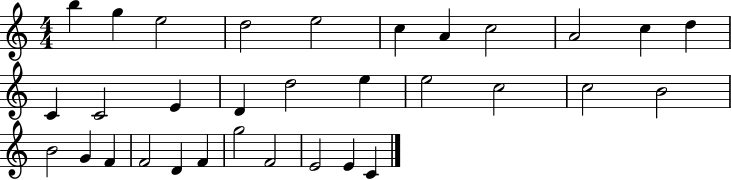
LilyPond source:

{
  \clef treble
  \numericTimeSignature
  \time 4/4
  \key c \major
  b''4 g''4 e''2 | d''2 e''2 | c''4 a'4 c''2 | a'2 c''4 d''4 | \break c'4 c'2 e'4 | d'4 d''2 e''4 | e''2 c''2 | c''2 b'2 | \break b'2 g'4 f'4 | f'2 d'4 f'4 | g''2 f'2 | e'2 e'4 c'4 | \break \bar "|."
}